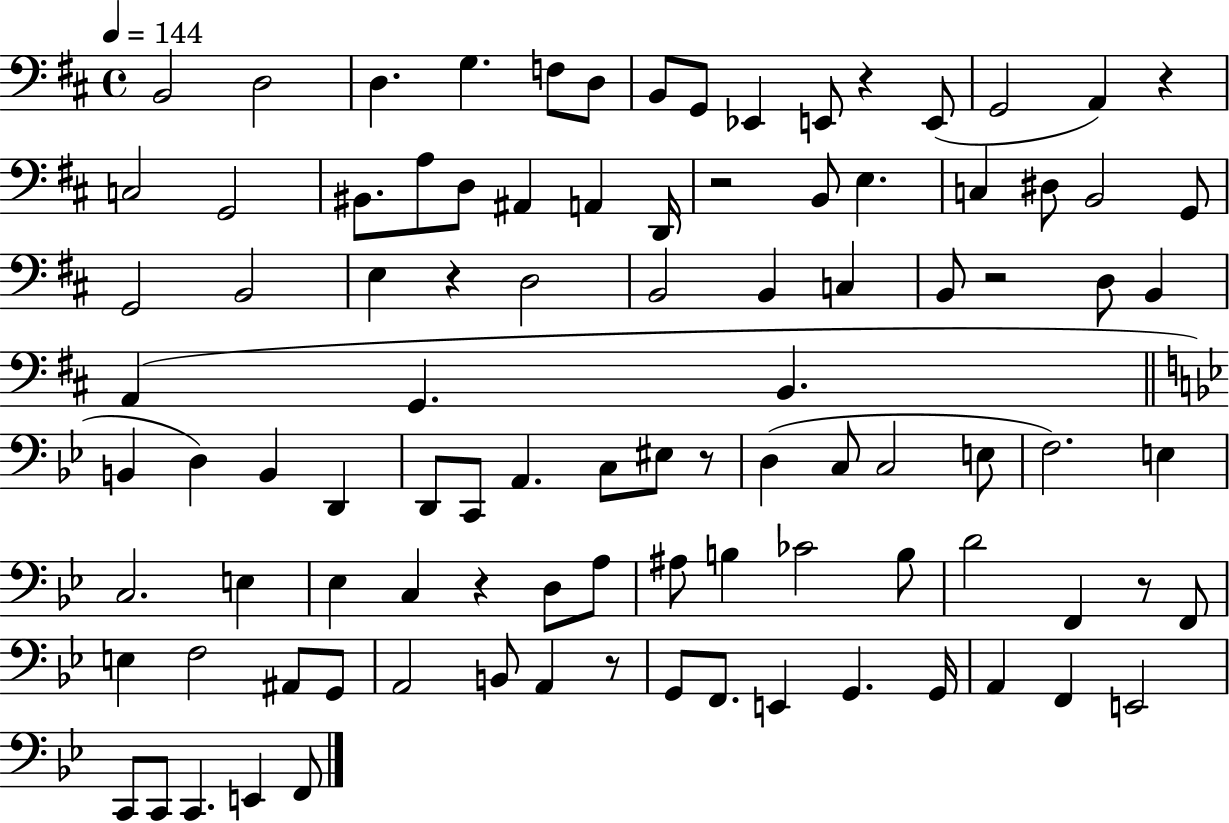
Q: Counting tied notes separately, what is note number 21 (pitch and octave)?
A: D2